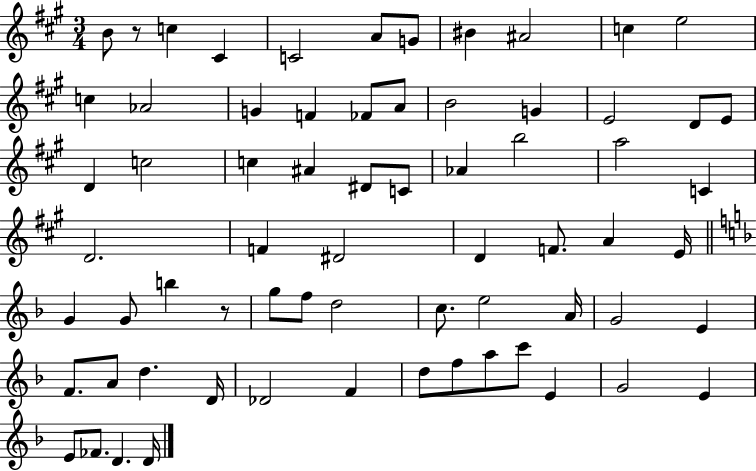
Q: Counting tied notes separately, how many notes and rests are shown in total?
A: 68